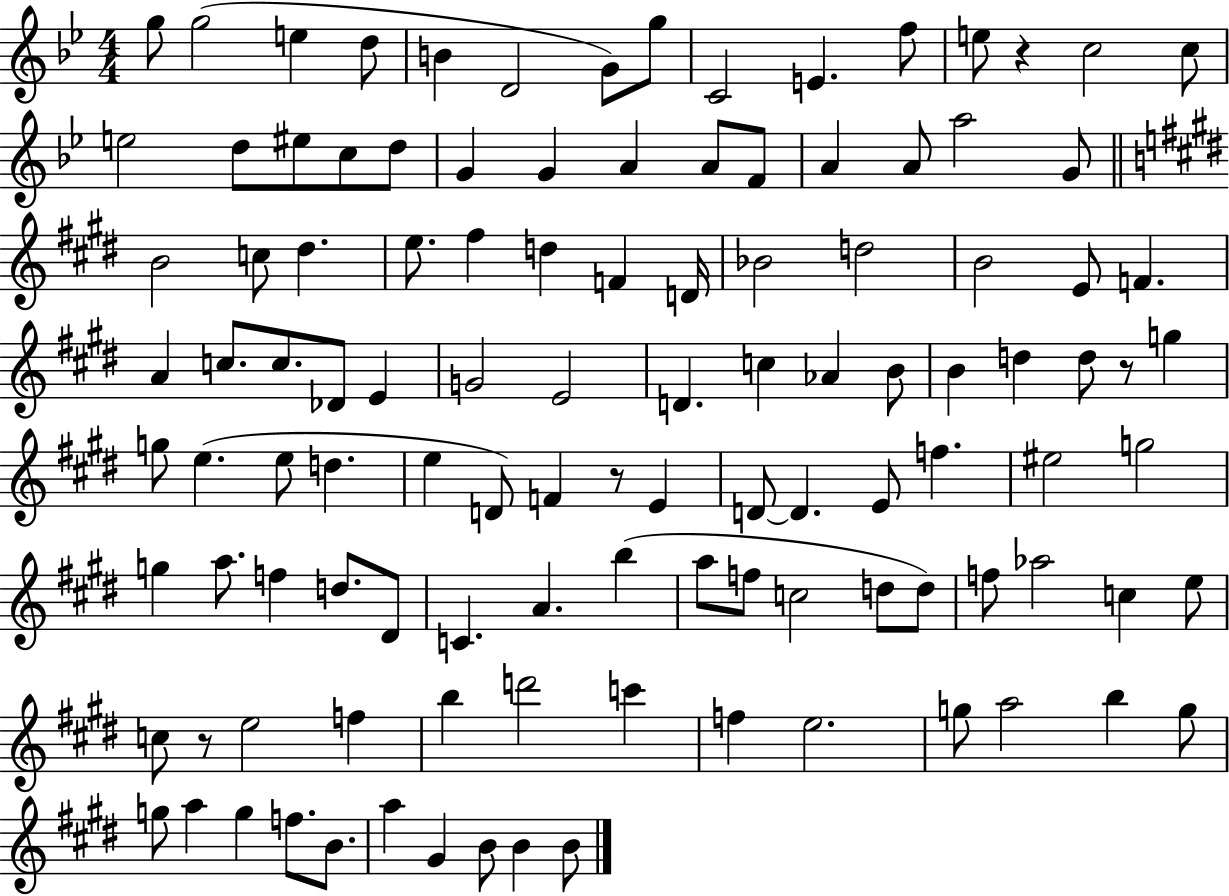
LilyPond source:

{
  \clef treble
  \numericTimeSignature
  \time 4/4
  \key bes \major
  g''8 g''2( e''4 d''8 | b'4 d'2 g'8) g''8 | c'2 e'4. f''8 | e''8 r4 c''2 c''8 | \break e''2 d''8 eis''8 c''8 d''8 | g'4 g'4 a'4 a'8 f'8 | a'4 a'8 a''2 g'8 | \bar "||" \break \key e \major b'2 c''8 dis''4. | e''8. fis''4 d''4 f'4 d'16 | bes'2 d''2 | b'2 e'8 f'4. | \break a'4 c''8. c''8. des'8 e'4 | g'2 e'2 | d'4. c''4 aes'4 b'8 | b'4 d''4 d''8 r8 g''4 | \break g''8 e''4.( e''8 d''4. | e''4 d'8) f'4 r8 e'4 | d'8~ d'4. e'8 f''4. | eis''2 g''2 | \break g''4 a''8. f''4 d''8. dis'8 | c'4. a'4. b''4( | a''8 f''8 c''2 d''8 d''8) | f''8 aes''2 c''4 e''8 | \break c''8 r8 e''2 f''4 | b''4 d'''2 c'''4 | f''4 e''2. | g''8 a''2 b''4 g''8 | \break g''8 a''4 g''4 f''8. b'8. | a''4 gis'4 b'8 b'4 b'8 | \bar "|."
}